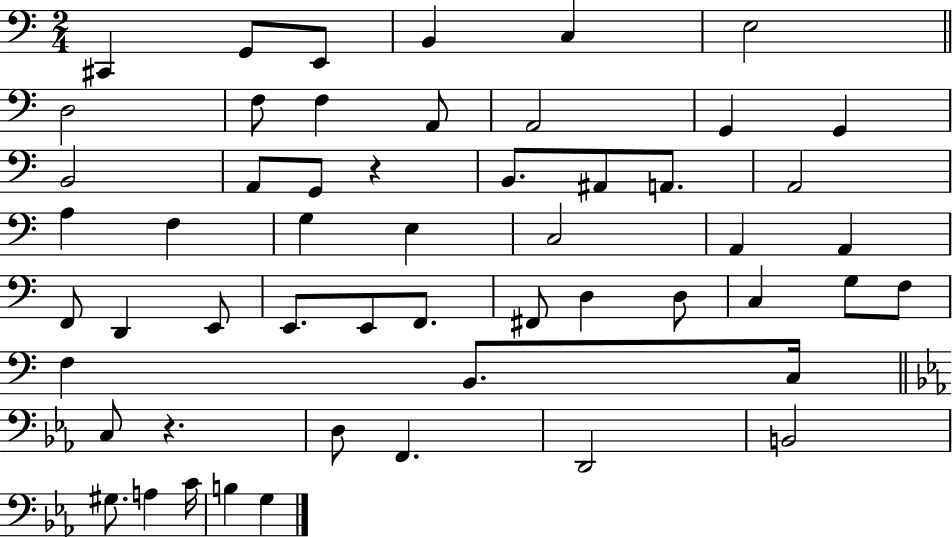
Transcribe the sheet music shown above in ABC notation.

X:1
T:
M:2/4
L:1/8
K:C clef=bass
^C,,2 G,, E,, | B,,2 C,2 | E,4 ||
K:C clef=bass
D,4 | F, F,2 A,, | A,,4 | G,,2 G,,2 |
B,,4 | A,, G,, z2 | B,,3/2 ^A,, =A,,3/2 | A,,4 |
A,2 F,2 | G,2 E,2 | C,4 | A,,2 A,,2 |
F,, D,,2 E,, | E,,3/2 E,, F,,3/2 | ^F,, D,2 D, | C,2 G, F, |
F,2 B,,3/2 C,/2 ||
K:Eb clef=bass
C, z3 | D, F,,3 | D,,4 | =B,,4 |
^G,3/2 =A,2 C/2 | =B,2 G,2 |]